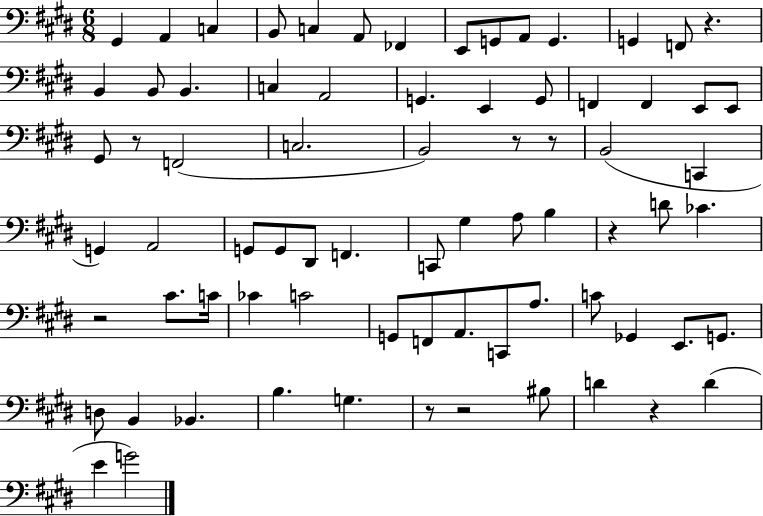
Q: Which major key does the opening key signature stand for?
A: E major